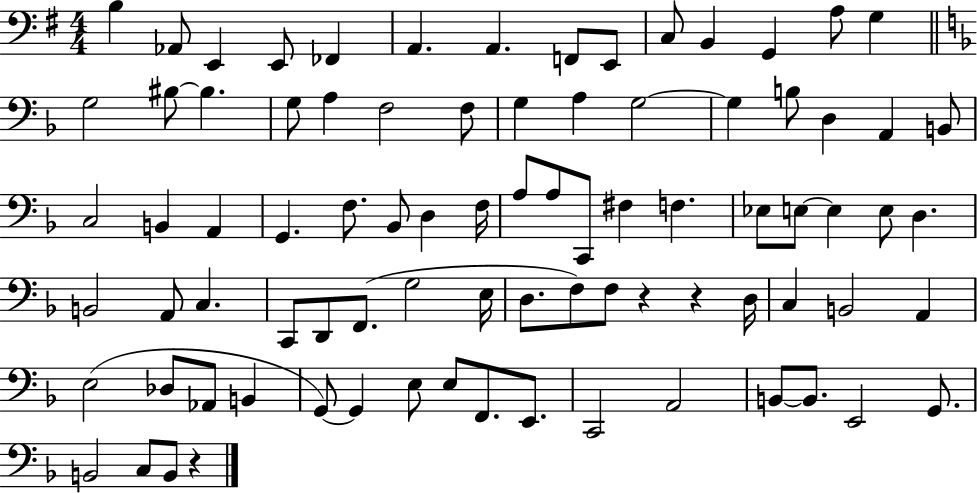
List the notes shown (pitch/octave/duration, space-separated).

B3/q Ab2/e E2/q E2/e Fb2/q A2/q. A2/q. F2/e E2/e C3/e B2/q G2/q A3/e G3/q G3/h B#3/e B#3/q. G3/e A3/q F3/h F3/e G3/q A3/q G3/h G3/q B3/e D3/q A2/q B2/e C3/h B2/q A2/q G2/q. F3/e. Bb2/e D3/q F3/s A3/e A3/e C2/e F#3/q F3/q. Eb3/e E3/e E3/q E3/e D3/q. B2/h A2/e C3/q. C2/e D2/e F2/e. G3/h E3/s D3/e. F3/e F3/e R/q R/q D3/s C3/q B2/h A2/q E3/h Db3/e Ab2/e B2/q G2/e G2/q E3/e E3/e F2/e. E2/e. C2/h A2/h B2/e B2/e. E2/h G2/e. B2/h C3/e B2/e R/q